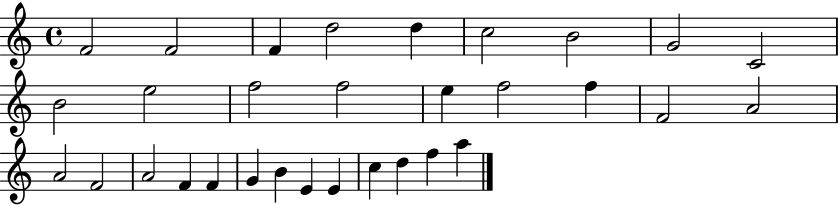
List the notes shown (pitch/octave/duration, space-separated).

F4/h F4/h F4/q D5/h D5/q C5/h B4/h G4/h C4/h B4/h E5/h F5/h F5/h E5/q F5/h F5/q F4/h A4/h A4/h F4/h A4/h F4/q F4/q G4/q B4/q E4/q E4/q C5/q D5/q F5/q A5/q